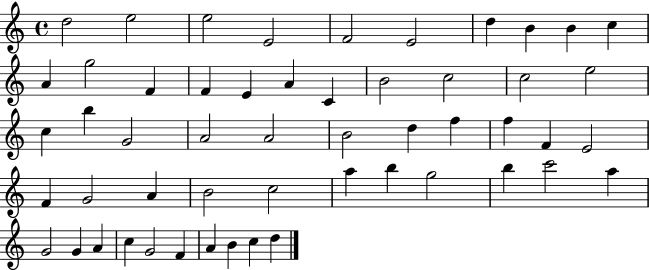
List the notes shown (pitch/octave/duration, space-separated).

D5/h E5/h E5/h E4/h F4/h E4/h D5/q B4/q B4/q C5/q A4/q G5/h F4/q F4/q E4/q A4/q C4/q B4/h C5/h C5/h E5/h C5/q B5/q G4/h A4/h A4/h B4/h D5/q F5/q F5/q F4/q E4/h F4/q G4/h A4/q B4/h C5/h A5/q B5/q G5/h B5/q C6/h A5/q G4/h G4/q A4/q C5/q G4/h F4/q A4/q B4/q C5/q D5/q